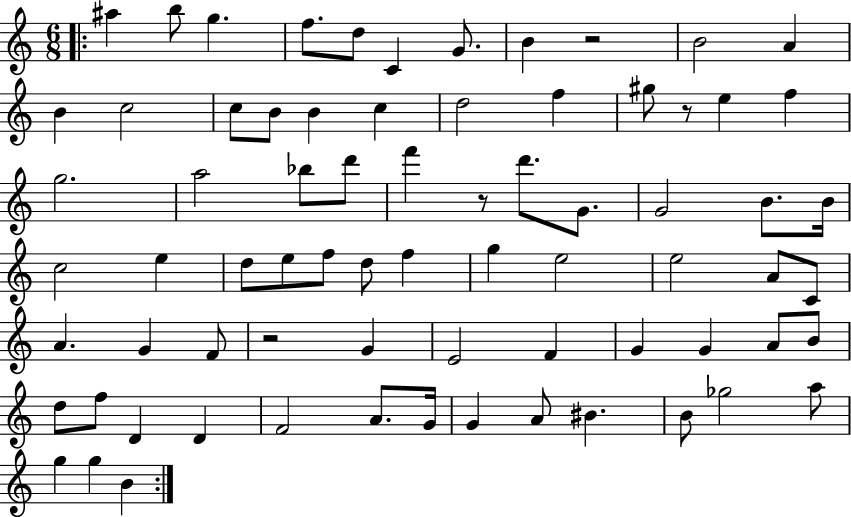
{
  \clef treble
  \numericTimeSignature
  \time 6/8
  \key c \major
  \repeat volta 2 { \bar ".|:" ais''4 b''8 g''4. | f''8. d''8 c'4 g'8. | b'4 r2 | b'2 a'4 | \break b'4 c''2 | c''8 b'8 b'4 c''4 | d''2 f''4 | gis''8 r8 e''4 f''4 | \break g''2. | a''2 bes''8 d'''8 | f'''4 r8 d'''8. g'8. | g'2 b'8. b'16 | \break c''2 e''4 | d''8 e''8 f''8 d''8 f''4 | g''4 e''2 | e''2 a'8 c'8 | \break a'4. g'4 f'8 | r2 g'4 | e'2 f'4 | g'4 g'4 a'8 b'8 | \break d''8 f''8 d'4 d'4 | f'2 a'8. g'16 | g'4 a'8 bis'4. | b'8 ges''2 a''8 | \break g''4 g''4 b'4 | }
}